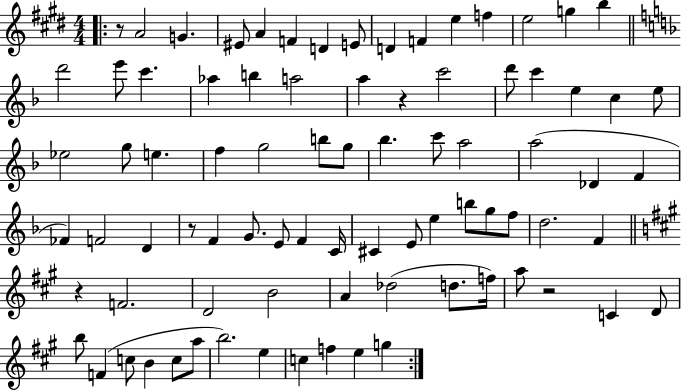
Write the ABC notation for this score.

X:1
T:
M:4/4
L:1/8
K:E
|: z A4 =G3 | ^E A2 =F2 =D2 =E | =D2 =F2 e2 =f2 | e4 =g2 b2 ||
K:Dm
d'4 e' c'3 | _a2 =b2 =a4 | a2 z2 c'4 | d' c'2 e2 c2 e |
_e4 g =e3 | f2 g4 =b g | b3 c' a4 | (a4 _D2 F2 |
_F2) =F4 D2 | z F2 G3/2 E F2 C/2 | ^C2 E e2 =b g f | d6 F2 ||
K:A
z2 =F6 | D4 B4 | A2 (_d4 =d3/2 =f/2) | a z4 =C2 D |
b (=F2 =c B2 =c a | b6) e2 | =c2 =f2 e2 =g2 :|